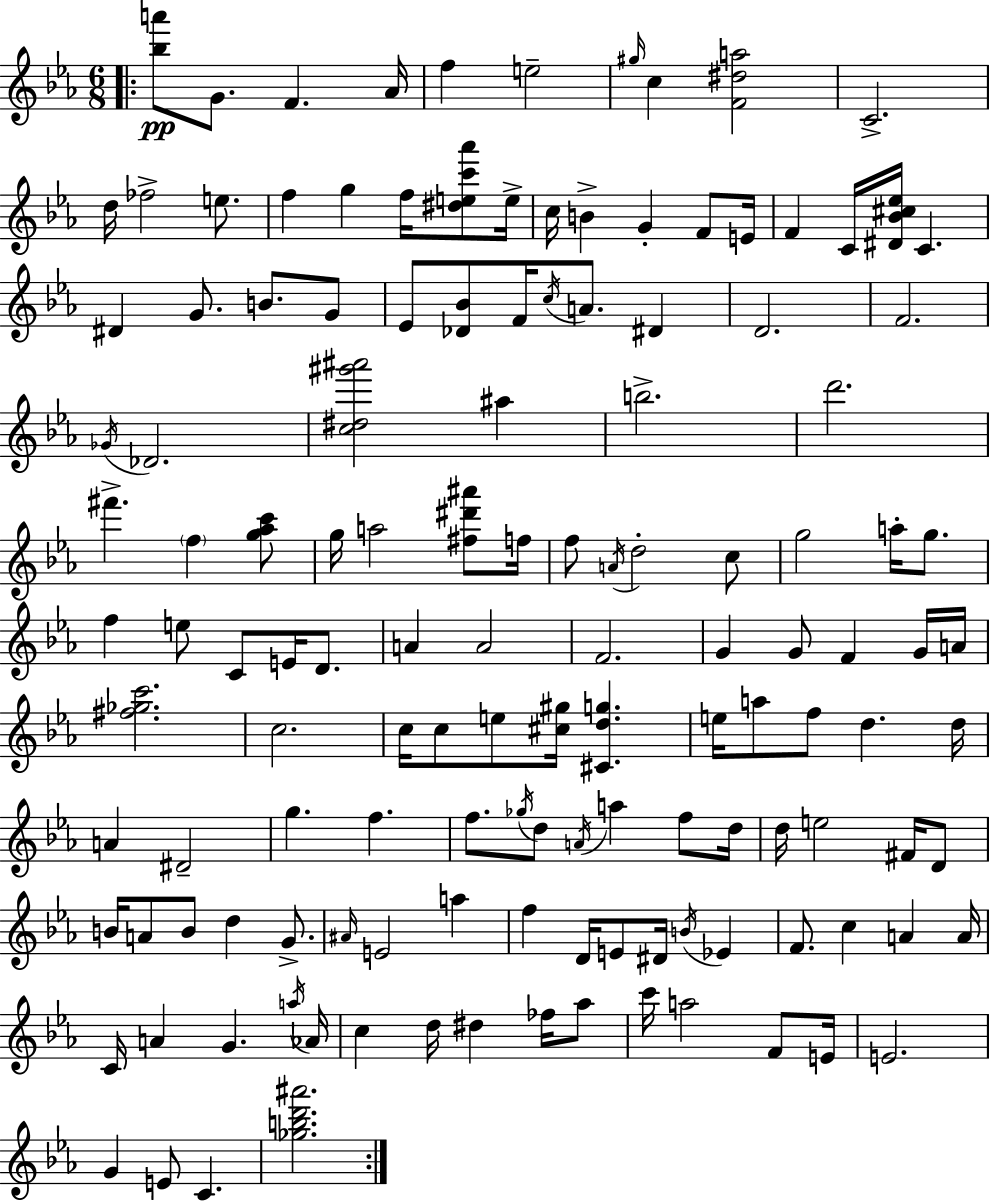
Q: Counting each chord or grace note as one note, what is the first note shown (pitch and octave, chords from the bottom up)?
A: [Bb5,A6]